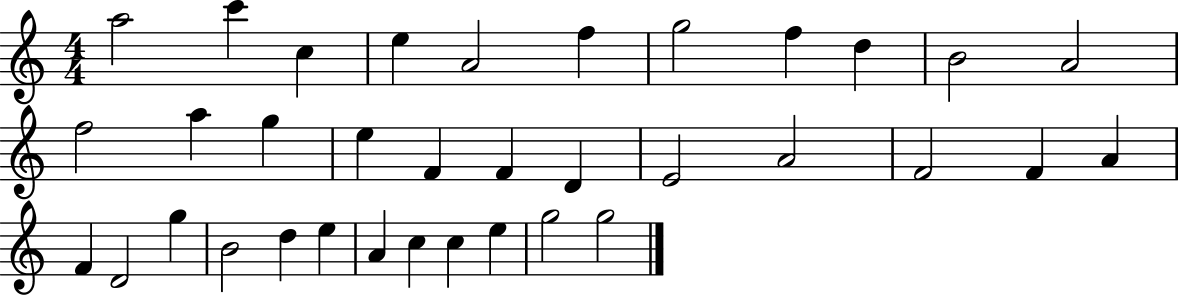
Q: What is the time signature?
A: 4/4